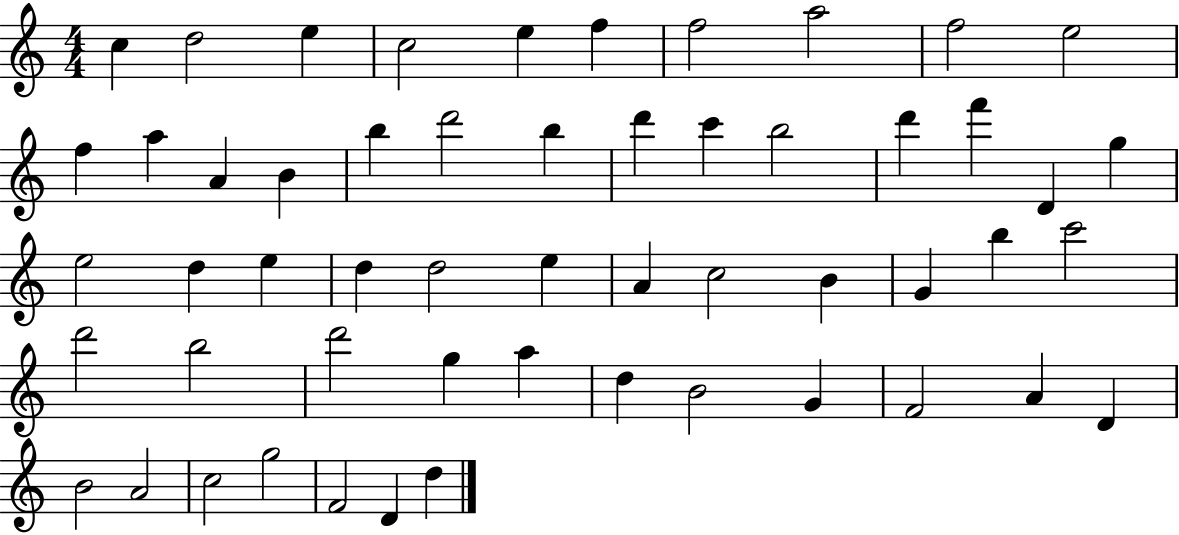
{
  \clef treble
  \numericTimeSignature
  \time 4/4
  \key c \major
  c''4 d''2 e''4 | c''2 e''4 f''4 | f''2 a''2 | f''2 e''2 | \break f''4 a''4 a'4 b'4 | b''4 d'''2 b''4 | d'''4 c'''4 b''2 | d'''4 f'''4 d'4 g''4 | \break e''2 d''4 e''4 | d''4 d''2 e''4 | a'4 c''2 b'4 | g'4 b''4 c'''2 | \break d'''2 b''2 | d'''2 g''4 a''4 | d''4 b'2 g'4 | f'2 a'4 d'4 | \break b'2 a'2 | c''2 g''2 | f'2 d'4 d''4 | \bar "|."
}